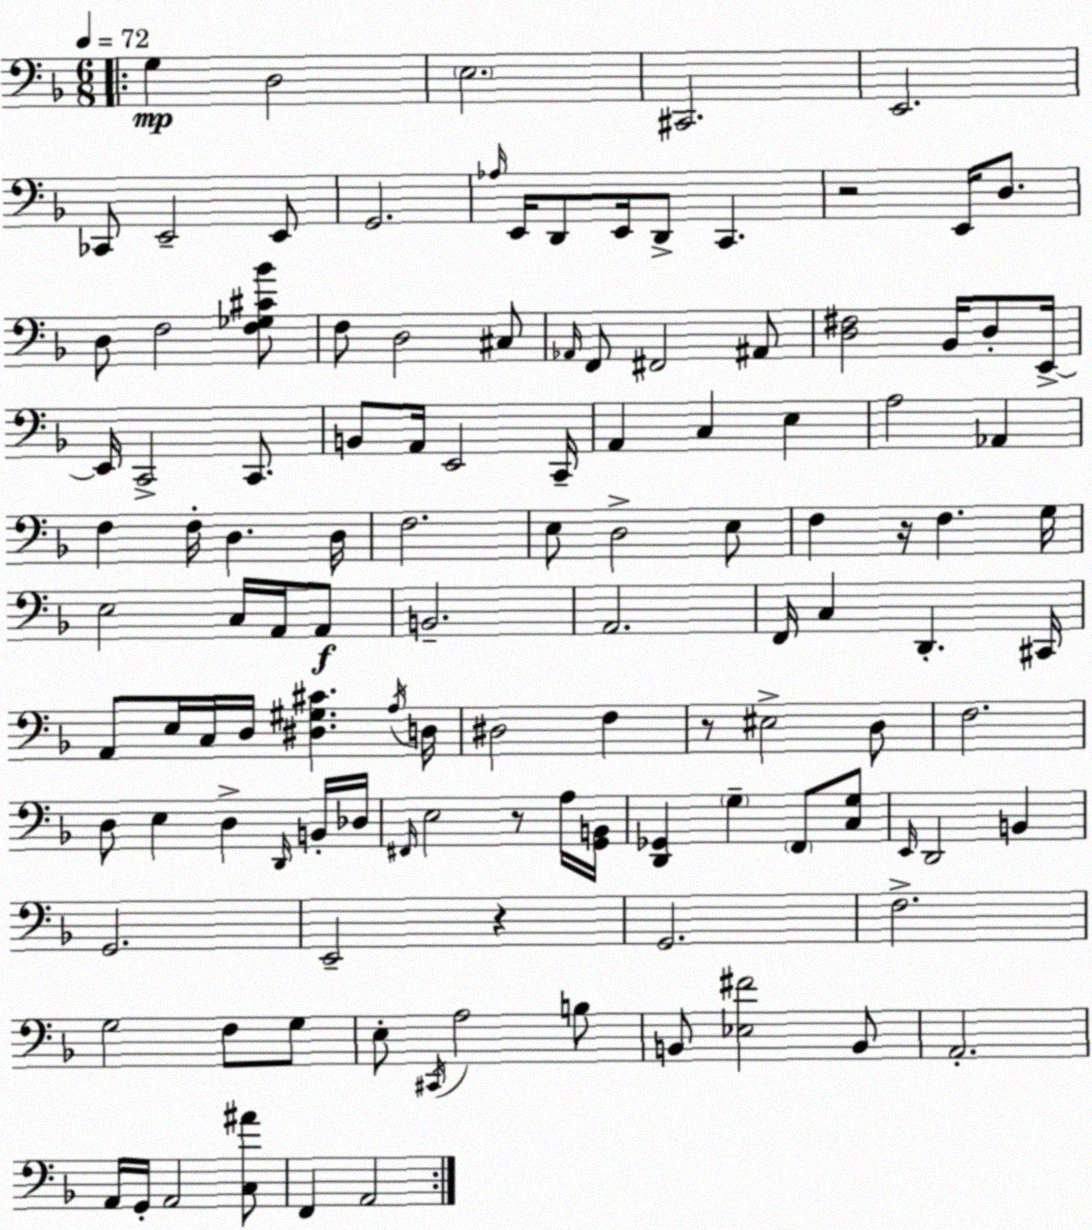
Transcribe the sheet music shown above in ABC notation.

X:1
T:
M:6/8
L:1/8
Q:1/4=72
K:Dm clef=bass
|: !mp!G,2 D,4 | E,6 | ^C,,6 | E,,6 |
_C,, !tenuto!E,,4 E,, | G,,6 | {_A,/2} E,,/2 D,, E,,/2 !accent!D,, C,,3 | z4 E,,/2 D,3/2 |
D, F,4 [F,_G,^CB] | F, D,4 ^C, | {_A,,/2} F,, ^F,,4 ^A,, | [D,^F,]4 B,,/2 .D, !accent!E,,/2- |
E,,/2 !accent!C,,4 C,,3/2 | =B,, A,,/2 E,,4 !tenuto!C,,/2 | A,,2 C,2 E,2 | A,4 _A,,2 |
F,2 .F,/2 D,3 D,/2 | F,6 | E, !accent!D,4 E, | F,2 z/2 F,3 G,/2 |
E,4 C,/2 A,,/2 !f!A,, | !tenuto!=B,,6 | A,,6 | F,,/2 C,2 .D,,3 ^C,,/2 |
A,, E,/2 C,/2 D,/2 [^D,^G,^C]3 {/A,/2} =D,/2 | ^D,4 F,2 | z !accent!^E,4 D, | F,6 |
D, E,2 !accent!D,2 {D,,/2} .=B,,/2 _D,/2 | {^F,,/2} E,4 z A,/2 [G,,=B,,]/2 | [D,,_G,,]2 !tenuto!=G,2 F,, [C,=G,] | {E,,/2} D,,4 =B,,2 |
G,,6 | !tenuto!E,,4 z2 | G,,6 | !accent!F,6 |
G,4 F, G, | .E, {/^C,,/2} A,4 =B, | =B,, [_E,^F]4 =B,, | .A,,6 |
A,,/2 .G,,/2 A,,4 [C,^A] | F,,2 A,,4 :|